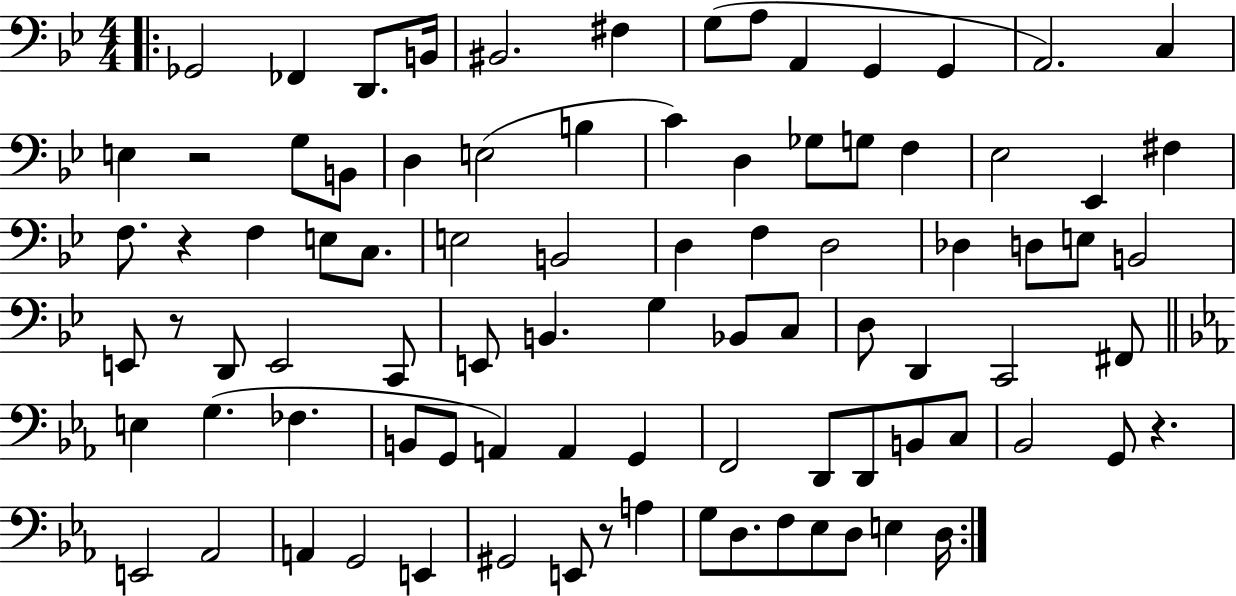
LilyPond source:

{
  \clef bass
  \numericTimeSignature
  \time 4/4
  \key bes \major
  \repeat volta 2 { \bar ".|:" ges,2 fes,4 d,8. b,16 | bis,2. fis4 | g8( a8 a,4 g,4 g,4 | a,2.) c4 | \break e4 r2 g8 b,8 | d4 e2( b4 | c'4) d4 ges8 g8 f4 | ees2 ees,4 fis4 | \break f8. r4 f4 e8 c8. | e2 b,2 | d4 f4 d2 | des4 d8 e8 b,2 | \break e,8 r8 d,8 e,2 c,8 | e,8 b,4. g4 bes,8 c8 | d8 d,4 c,2 fis,8 | \bar "||" \break \key ees \major e4 g4.( fes4. | b,8 g,8 a,4) a,4 g,4 | f,2 d,8 d,8 b,8 c8 | bes,2 g,8 r4. | \break e,2 aes,2 | a,4 g,2 e,4 | gis,2 e,8 r8 a4 | g8 d8. f8 ees8 d8 e4 d16 | \break }
}